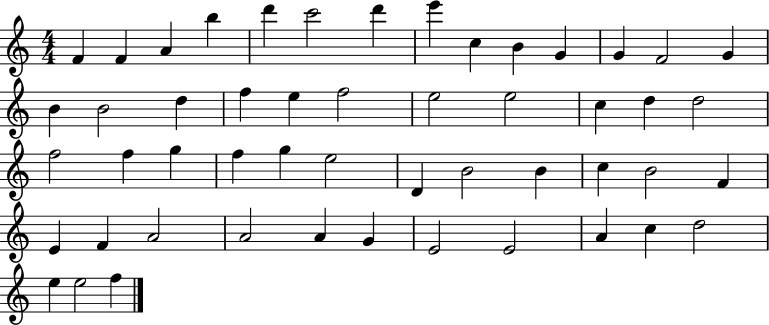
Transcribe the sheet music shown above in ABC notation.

X:1
T:
M:4/4
L:1/8
K:C
F2 F2 A2 b2 | d'2 c'4 d'2 | e'2 c2 B2 G2 | G2 F4 G2 |
B2 B4 d2 | f2 e2 f4 | e4 e4 | c2 d2 d4 |
f4 f2 g2 | f2 g2 e4 | D2 B4 B2 | c2 B4 F2 |
E2 F2 A4 | A4 A2 G2 | E4 E4 | A2 c2 d4 |
e2 e4 f2 |]